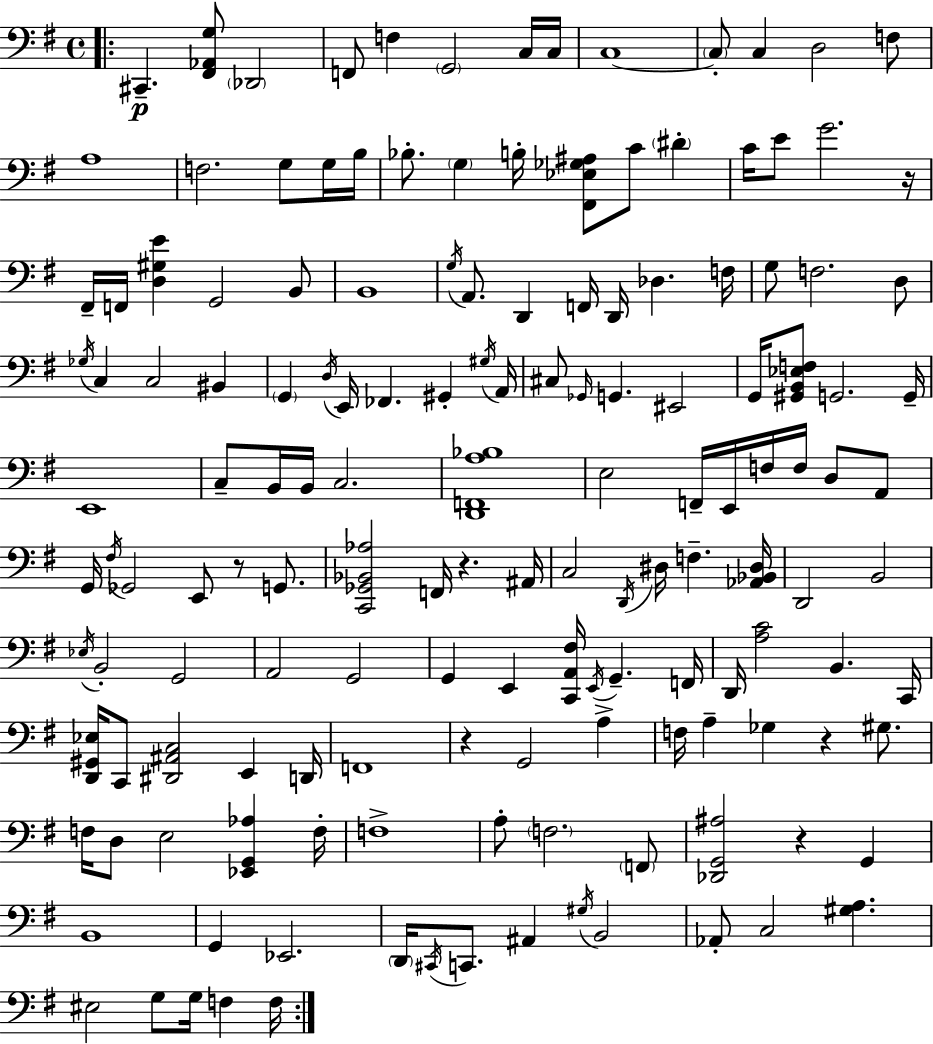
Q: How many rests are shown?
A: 6